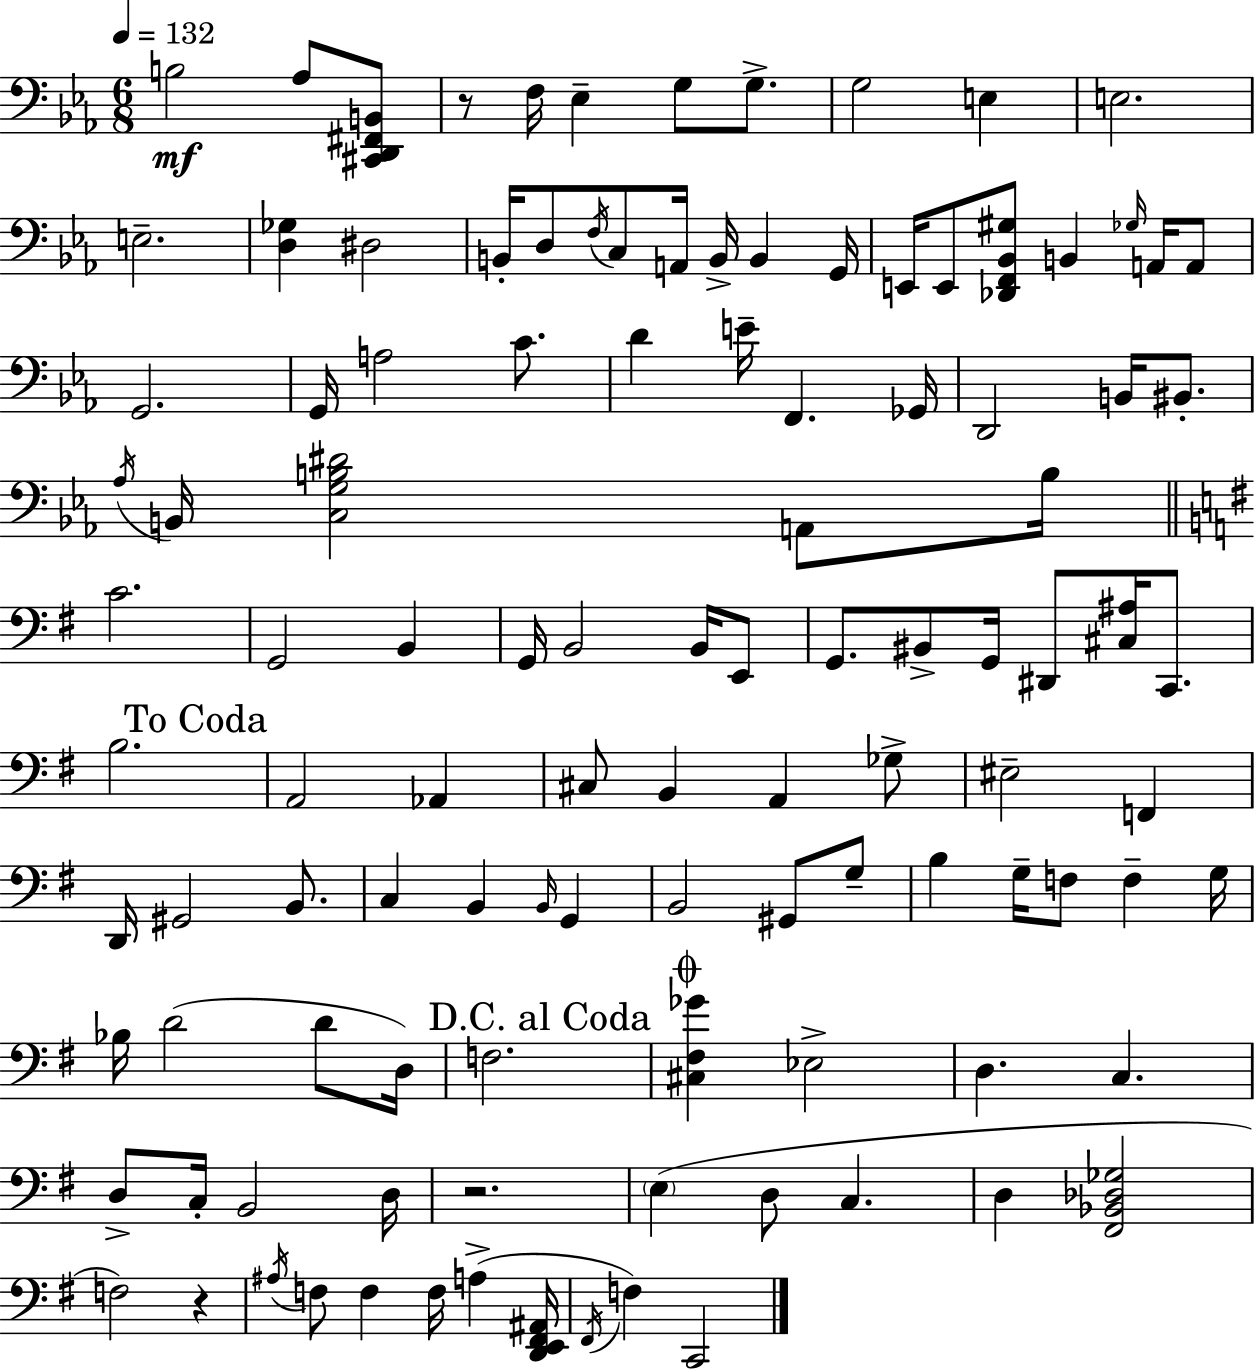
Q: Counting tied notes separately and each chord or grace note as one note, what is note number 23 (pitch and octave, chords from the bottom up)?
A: E2